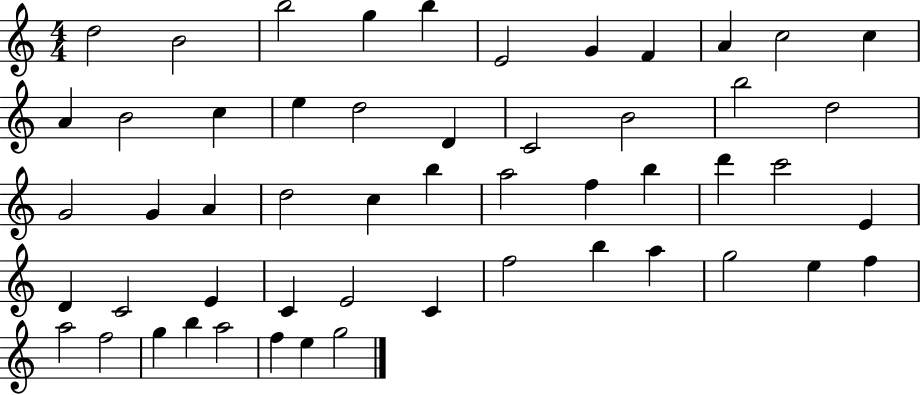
{
  \clef treble
  \numericTimeSignature
  \time 4/4
  \key c \major
  d''2 b'2 | b''2 g''4 b''4 | e'2 g'4 f'4 | a'4 c''2 c''4 | \break a'4 b'2 c''4 | e''4 d''2 d'4 | c'2 b'2 | b''2 d''2 | \break g'2 g'4 a'4 | d''2 c''4 b''4 | a''2 f''4 b''4 | d'''4 c'''2 e'4 | \break d'4 c'2 e'4 | c'4 e'2 c'4 | f''2 b''4 a''4 | g''2 e''4 f''4 | \break a''2 f''2 | g''4 b''4 a''2 | f''4 e''4 g''2 | \bar "|."
}